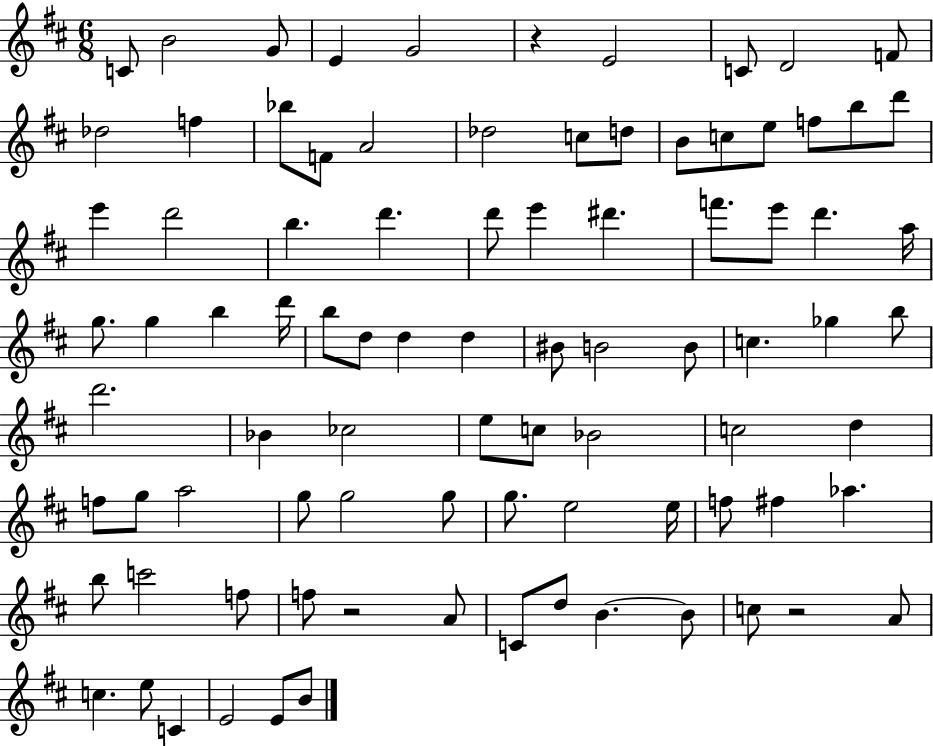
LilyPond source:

{
  \clef treble
  \numericTimeSignature
  \time 6/8
  \key d \major
  c'8 b'2 g'8 | e'4 g'2 | r4 e'2 | c'8 d'2 f'8 | \break des''2 f''4 | bes''8 f'8 a'2 | des''2 c''8 d''8 | b'8 c''8 e''8 f''8 b''8 d'''8 | \break e'''4 d'''2 | b''4. d'''4. | d'''8 e'''4 dis'''4. | f'''8. e'''8 d'''4. a''16 | \break g''8. g''4 b''4 d'''16 | b''8 d''8 d''4 d''4 | bis'8 b'2 b'8 | c''4. ges''4 b''8 | \break d'''2. | bes'4 ces''2 | e''8 c''8 bes'2 | c''2 d''4 | \break f''8 g''8 a''2 | g''8 g''2 g''8 | g''8. e''2 e''16 | f''8 fis''4 aes''4. | \break b''8 c'''2 f''8 | f''8 r2 a'8 | c'8 d''8 b'4.~ b'8 | c''8 r2 a'8 | \break c''4. e''8 c'4 | e'2 e'8 b'8 | \bar "|."
}